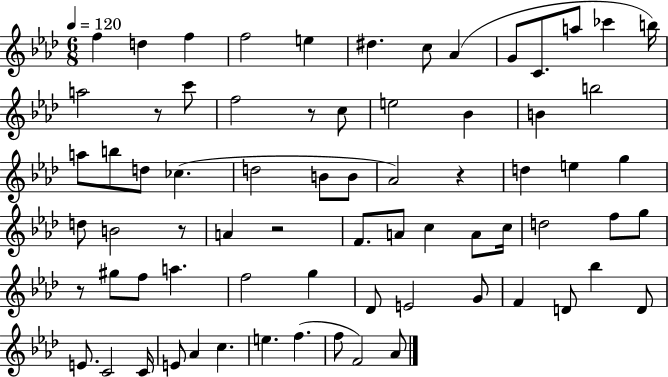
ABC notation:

X:1
T:
M:6/8
L:1/8
Q:1/4=120
K:Ab
f2 =d2 f2 | f4 =e2 | ^d3 c (A2 | G C3/2 =a _c'2 =b/2) |
=a4 z c' | f4 z c | =e4 B2 | =B2 =b4 |
=a =b =d (_c3 | =d4 =B =B | A4) z2 | =d2 =e2 g2 |
=d =B4 z | =A2 z4 | F3/2 =A c2 =A c/2 | =d4 f g |
z ^g f =a3 | f4 g2 | D =E4 G | F2 =D b2 =D |
=E3/2 C4 C/2 | =E A2 c3 | =e3 (f3 | f F4) A |]